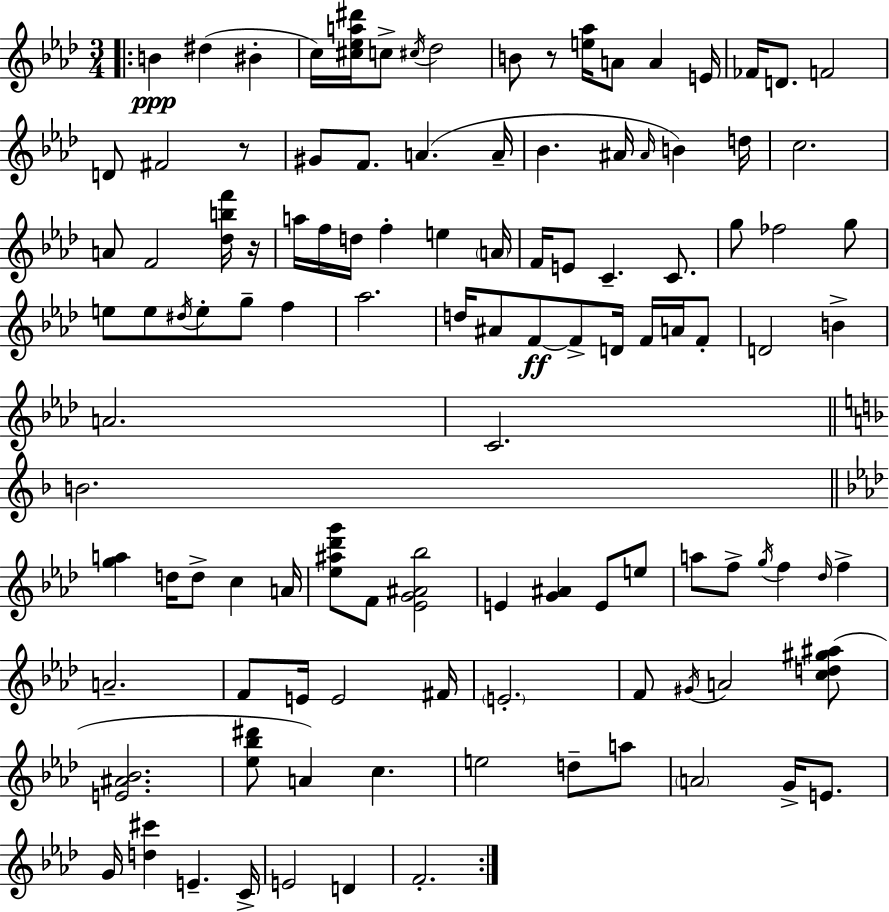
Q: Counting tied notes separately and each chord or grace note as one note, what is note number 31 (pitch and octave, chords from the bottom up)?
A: [Db5,B5,F6]